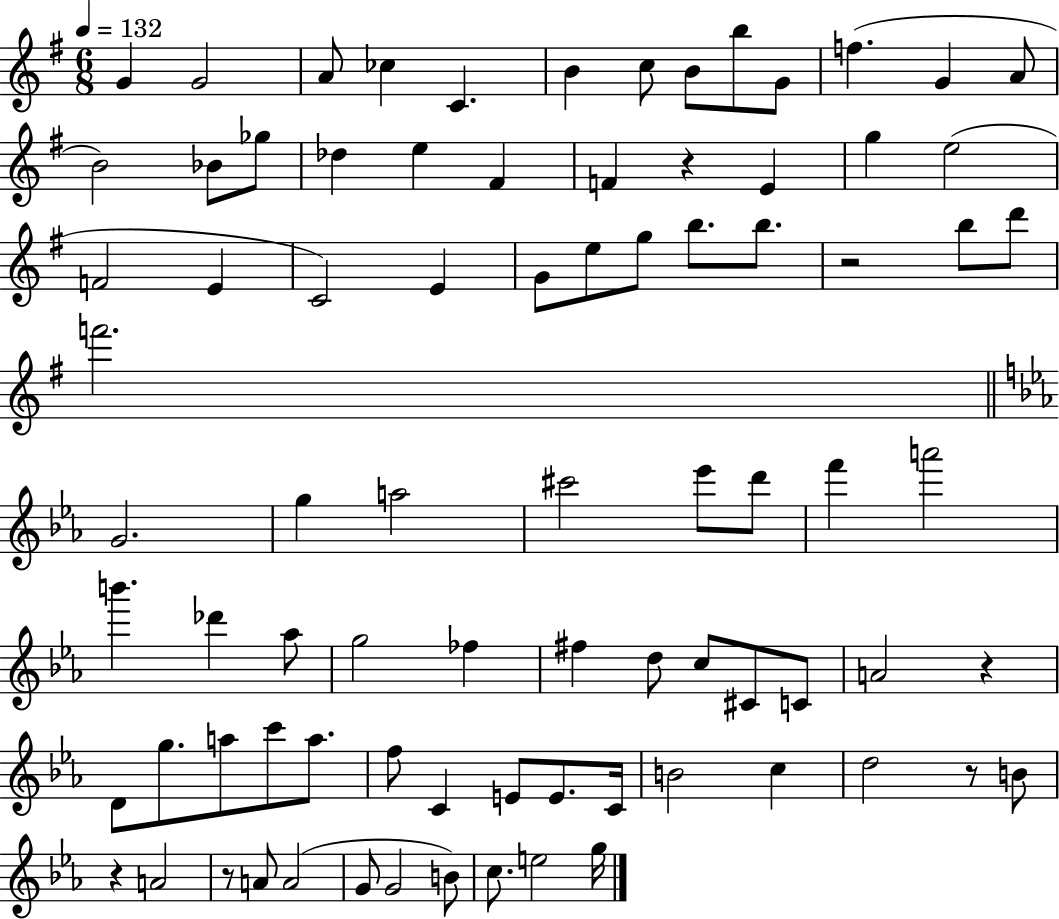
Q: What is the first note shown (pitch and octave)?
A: G4